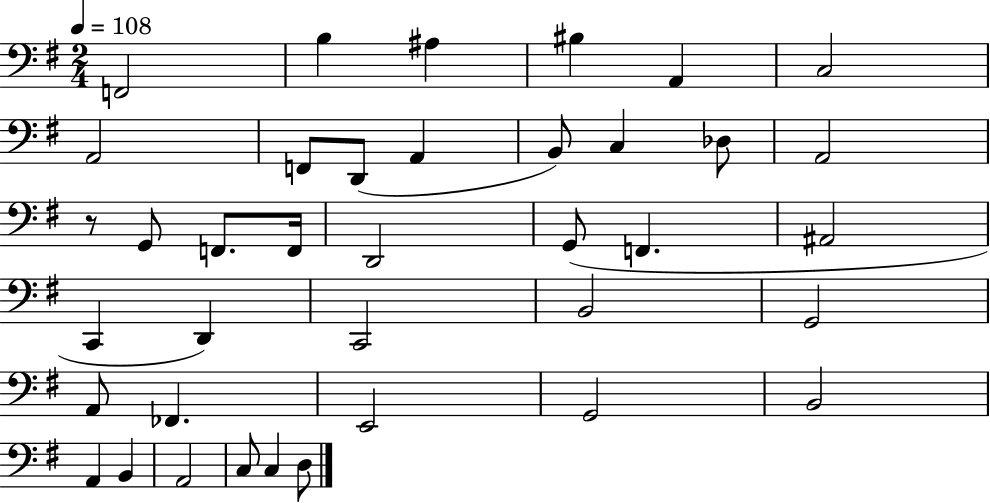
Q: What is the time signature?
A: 2/4